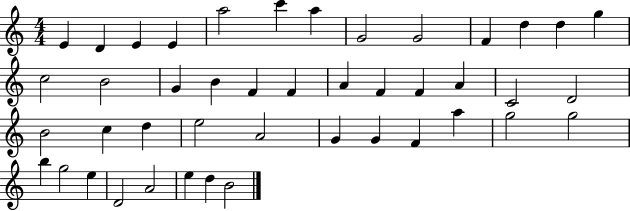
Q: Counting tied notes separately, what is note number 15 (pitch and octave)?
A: B4